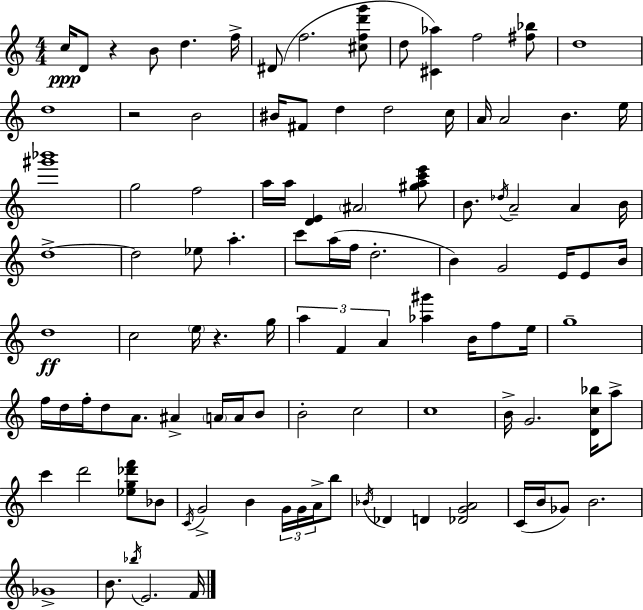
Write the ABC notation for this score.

X:1
T:
M:4/4
L:1/8
K:C
!ppp!c/2 D z2 B d3 !accent!f/2 | (^D f6 [^cf=d'g'] | d [^C_a]2) f4 [^f_b] | d8 |
d8 | z4 B4 | ^B/2 ^F d2 d4 c/2 | A/2 A4 B3 e/2 |
[^g'_b']8 | g4 f4 | a/2 a/2 [DE]2 ^A4 [^g=ac'e'] | B3/2 {/_d/2} !tenuto!A4 A2 B/2 |
!accent!d8- | d4 _e .a3 | c' (a/2 f/2 .d6 | B2) G4 E/2 E B/2 |
!ff!d8 | c4 e/2 z3 g/2 | (3a2 F2 A2 [_a^g']2 B/2 f e/2 | !tenuto!g8 |
f/2 d/2 .f/2 d A3/2 !accent!^A2 =A/2 =A/2 B | .B4 c4 | c8 | !accent!B/2 G6 [Dc_b]/2 !accent!a |
c'2 d'4 [_eg_d'f'] _B | {/C/2} !accent!G4 B2 (3G/2 G/2 !accent!A/2 b | {/_B/2} _D2 =D2 [_DGA]4 | (C/2 B/2 _G) B6 |
!accent!_G8 | B3/2 {/_b/2} E6 F/2 |]